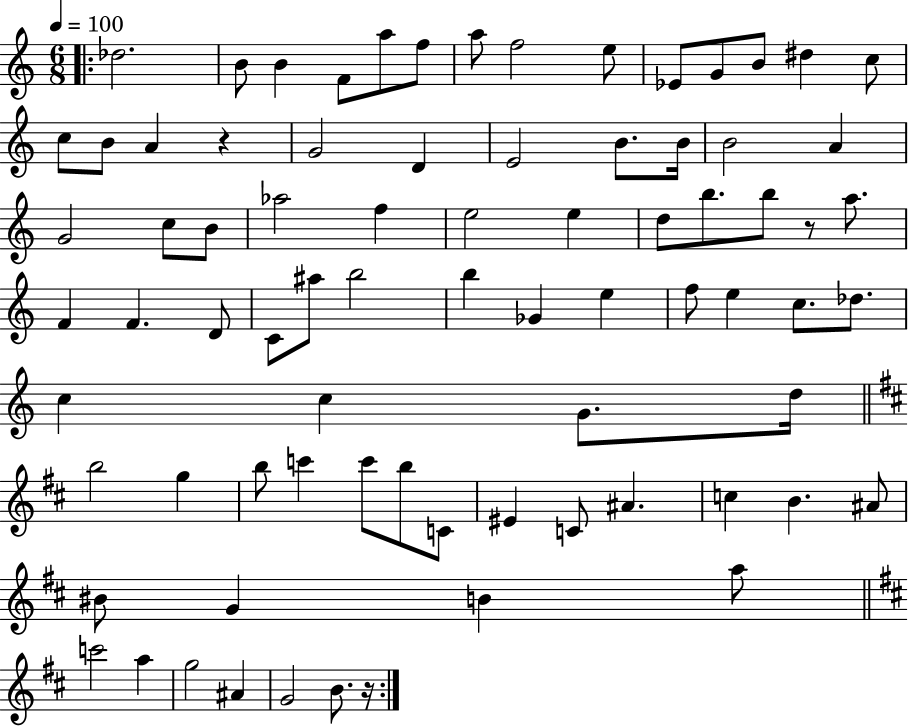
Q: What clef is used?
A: treble